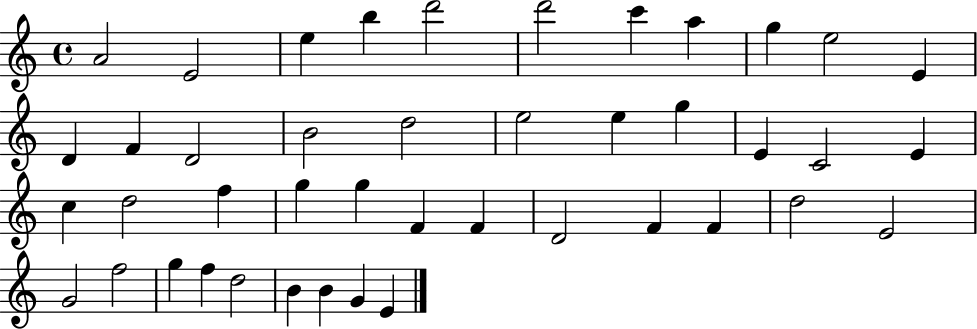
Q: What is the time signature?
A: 4/4